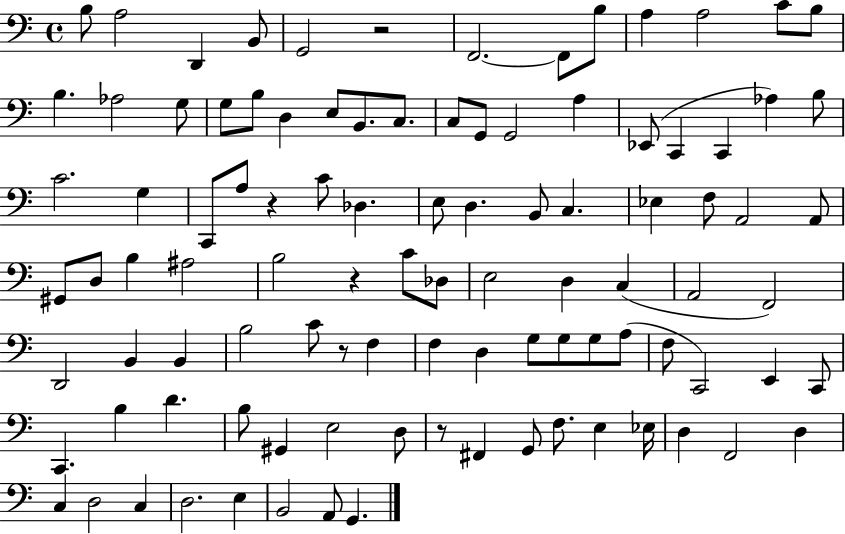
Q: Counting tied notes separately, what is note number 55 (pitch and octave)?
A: A2